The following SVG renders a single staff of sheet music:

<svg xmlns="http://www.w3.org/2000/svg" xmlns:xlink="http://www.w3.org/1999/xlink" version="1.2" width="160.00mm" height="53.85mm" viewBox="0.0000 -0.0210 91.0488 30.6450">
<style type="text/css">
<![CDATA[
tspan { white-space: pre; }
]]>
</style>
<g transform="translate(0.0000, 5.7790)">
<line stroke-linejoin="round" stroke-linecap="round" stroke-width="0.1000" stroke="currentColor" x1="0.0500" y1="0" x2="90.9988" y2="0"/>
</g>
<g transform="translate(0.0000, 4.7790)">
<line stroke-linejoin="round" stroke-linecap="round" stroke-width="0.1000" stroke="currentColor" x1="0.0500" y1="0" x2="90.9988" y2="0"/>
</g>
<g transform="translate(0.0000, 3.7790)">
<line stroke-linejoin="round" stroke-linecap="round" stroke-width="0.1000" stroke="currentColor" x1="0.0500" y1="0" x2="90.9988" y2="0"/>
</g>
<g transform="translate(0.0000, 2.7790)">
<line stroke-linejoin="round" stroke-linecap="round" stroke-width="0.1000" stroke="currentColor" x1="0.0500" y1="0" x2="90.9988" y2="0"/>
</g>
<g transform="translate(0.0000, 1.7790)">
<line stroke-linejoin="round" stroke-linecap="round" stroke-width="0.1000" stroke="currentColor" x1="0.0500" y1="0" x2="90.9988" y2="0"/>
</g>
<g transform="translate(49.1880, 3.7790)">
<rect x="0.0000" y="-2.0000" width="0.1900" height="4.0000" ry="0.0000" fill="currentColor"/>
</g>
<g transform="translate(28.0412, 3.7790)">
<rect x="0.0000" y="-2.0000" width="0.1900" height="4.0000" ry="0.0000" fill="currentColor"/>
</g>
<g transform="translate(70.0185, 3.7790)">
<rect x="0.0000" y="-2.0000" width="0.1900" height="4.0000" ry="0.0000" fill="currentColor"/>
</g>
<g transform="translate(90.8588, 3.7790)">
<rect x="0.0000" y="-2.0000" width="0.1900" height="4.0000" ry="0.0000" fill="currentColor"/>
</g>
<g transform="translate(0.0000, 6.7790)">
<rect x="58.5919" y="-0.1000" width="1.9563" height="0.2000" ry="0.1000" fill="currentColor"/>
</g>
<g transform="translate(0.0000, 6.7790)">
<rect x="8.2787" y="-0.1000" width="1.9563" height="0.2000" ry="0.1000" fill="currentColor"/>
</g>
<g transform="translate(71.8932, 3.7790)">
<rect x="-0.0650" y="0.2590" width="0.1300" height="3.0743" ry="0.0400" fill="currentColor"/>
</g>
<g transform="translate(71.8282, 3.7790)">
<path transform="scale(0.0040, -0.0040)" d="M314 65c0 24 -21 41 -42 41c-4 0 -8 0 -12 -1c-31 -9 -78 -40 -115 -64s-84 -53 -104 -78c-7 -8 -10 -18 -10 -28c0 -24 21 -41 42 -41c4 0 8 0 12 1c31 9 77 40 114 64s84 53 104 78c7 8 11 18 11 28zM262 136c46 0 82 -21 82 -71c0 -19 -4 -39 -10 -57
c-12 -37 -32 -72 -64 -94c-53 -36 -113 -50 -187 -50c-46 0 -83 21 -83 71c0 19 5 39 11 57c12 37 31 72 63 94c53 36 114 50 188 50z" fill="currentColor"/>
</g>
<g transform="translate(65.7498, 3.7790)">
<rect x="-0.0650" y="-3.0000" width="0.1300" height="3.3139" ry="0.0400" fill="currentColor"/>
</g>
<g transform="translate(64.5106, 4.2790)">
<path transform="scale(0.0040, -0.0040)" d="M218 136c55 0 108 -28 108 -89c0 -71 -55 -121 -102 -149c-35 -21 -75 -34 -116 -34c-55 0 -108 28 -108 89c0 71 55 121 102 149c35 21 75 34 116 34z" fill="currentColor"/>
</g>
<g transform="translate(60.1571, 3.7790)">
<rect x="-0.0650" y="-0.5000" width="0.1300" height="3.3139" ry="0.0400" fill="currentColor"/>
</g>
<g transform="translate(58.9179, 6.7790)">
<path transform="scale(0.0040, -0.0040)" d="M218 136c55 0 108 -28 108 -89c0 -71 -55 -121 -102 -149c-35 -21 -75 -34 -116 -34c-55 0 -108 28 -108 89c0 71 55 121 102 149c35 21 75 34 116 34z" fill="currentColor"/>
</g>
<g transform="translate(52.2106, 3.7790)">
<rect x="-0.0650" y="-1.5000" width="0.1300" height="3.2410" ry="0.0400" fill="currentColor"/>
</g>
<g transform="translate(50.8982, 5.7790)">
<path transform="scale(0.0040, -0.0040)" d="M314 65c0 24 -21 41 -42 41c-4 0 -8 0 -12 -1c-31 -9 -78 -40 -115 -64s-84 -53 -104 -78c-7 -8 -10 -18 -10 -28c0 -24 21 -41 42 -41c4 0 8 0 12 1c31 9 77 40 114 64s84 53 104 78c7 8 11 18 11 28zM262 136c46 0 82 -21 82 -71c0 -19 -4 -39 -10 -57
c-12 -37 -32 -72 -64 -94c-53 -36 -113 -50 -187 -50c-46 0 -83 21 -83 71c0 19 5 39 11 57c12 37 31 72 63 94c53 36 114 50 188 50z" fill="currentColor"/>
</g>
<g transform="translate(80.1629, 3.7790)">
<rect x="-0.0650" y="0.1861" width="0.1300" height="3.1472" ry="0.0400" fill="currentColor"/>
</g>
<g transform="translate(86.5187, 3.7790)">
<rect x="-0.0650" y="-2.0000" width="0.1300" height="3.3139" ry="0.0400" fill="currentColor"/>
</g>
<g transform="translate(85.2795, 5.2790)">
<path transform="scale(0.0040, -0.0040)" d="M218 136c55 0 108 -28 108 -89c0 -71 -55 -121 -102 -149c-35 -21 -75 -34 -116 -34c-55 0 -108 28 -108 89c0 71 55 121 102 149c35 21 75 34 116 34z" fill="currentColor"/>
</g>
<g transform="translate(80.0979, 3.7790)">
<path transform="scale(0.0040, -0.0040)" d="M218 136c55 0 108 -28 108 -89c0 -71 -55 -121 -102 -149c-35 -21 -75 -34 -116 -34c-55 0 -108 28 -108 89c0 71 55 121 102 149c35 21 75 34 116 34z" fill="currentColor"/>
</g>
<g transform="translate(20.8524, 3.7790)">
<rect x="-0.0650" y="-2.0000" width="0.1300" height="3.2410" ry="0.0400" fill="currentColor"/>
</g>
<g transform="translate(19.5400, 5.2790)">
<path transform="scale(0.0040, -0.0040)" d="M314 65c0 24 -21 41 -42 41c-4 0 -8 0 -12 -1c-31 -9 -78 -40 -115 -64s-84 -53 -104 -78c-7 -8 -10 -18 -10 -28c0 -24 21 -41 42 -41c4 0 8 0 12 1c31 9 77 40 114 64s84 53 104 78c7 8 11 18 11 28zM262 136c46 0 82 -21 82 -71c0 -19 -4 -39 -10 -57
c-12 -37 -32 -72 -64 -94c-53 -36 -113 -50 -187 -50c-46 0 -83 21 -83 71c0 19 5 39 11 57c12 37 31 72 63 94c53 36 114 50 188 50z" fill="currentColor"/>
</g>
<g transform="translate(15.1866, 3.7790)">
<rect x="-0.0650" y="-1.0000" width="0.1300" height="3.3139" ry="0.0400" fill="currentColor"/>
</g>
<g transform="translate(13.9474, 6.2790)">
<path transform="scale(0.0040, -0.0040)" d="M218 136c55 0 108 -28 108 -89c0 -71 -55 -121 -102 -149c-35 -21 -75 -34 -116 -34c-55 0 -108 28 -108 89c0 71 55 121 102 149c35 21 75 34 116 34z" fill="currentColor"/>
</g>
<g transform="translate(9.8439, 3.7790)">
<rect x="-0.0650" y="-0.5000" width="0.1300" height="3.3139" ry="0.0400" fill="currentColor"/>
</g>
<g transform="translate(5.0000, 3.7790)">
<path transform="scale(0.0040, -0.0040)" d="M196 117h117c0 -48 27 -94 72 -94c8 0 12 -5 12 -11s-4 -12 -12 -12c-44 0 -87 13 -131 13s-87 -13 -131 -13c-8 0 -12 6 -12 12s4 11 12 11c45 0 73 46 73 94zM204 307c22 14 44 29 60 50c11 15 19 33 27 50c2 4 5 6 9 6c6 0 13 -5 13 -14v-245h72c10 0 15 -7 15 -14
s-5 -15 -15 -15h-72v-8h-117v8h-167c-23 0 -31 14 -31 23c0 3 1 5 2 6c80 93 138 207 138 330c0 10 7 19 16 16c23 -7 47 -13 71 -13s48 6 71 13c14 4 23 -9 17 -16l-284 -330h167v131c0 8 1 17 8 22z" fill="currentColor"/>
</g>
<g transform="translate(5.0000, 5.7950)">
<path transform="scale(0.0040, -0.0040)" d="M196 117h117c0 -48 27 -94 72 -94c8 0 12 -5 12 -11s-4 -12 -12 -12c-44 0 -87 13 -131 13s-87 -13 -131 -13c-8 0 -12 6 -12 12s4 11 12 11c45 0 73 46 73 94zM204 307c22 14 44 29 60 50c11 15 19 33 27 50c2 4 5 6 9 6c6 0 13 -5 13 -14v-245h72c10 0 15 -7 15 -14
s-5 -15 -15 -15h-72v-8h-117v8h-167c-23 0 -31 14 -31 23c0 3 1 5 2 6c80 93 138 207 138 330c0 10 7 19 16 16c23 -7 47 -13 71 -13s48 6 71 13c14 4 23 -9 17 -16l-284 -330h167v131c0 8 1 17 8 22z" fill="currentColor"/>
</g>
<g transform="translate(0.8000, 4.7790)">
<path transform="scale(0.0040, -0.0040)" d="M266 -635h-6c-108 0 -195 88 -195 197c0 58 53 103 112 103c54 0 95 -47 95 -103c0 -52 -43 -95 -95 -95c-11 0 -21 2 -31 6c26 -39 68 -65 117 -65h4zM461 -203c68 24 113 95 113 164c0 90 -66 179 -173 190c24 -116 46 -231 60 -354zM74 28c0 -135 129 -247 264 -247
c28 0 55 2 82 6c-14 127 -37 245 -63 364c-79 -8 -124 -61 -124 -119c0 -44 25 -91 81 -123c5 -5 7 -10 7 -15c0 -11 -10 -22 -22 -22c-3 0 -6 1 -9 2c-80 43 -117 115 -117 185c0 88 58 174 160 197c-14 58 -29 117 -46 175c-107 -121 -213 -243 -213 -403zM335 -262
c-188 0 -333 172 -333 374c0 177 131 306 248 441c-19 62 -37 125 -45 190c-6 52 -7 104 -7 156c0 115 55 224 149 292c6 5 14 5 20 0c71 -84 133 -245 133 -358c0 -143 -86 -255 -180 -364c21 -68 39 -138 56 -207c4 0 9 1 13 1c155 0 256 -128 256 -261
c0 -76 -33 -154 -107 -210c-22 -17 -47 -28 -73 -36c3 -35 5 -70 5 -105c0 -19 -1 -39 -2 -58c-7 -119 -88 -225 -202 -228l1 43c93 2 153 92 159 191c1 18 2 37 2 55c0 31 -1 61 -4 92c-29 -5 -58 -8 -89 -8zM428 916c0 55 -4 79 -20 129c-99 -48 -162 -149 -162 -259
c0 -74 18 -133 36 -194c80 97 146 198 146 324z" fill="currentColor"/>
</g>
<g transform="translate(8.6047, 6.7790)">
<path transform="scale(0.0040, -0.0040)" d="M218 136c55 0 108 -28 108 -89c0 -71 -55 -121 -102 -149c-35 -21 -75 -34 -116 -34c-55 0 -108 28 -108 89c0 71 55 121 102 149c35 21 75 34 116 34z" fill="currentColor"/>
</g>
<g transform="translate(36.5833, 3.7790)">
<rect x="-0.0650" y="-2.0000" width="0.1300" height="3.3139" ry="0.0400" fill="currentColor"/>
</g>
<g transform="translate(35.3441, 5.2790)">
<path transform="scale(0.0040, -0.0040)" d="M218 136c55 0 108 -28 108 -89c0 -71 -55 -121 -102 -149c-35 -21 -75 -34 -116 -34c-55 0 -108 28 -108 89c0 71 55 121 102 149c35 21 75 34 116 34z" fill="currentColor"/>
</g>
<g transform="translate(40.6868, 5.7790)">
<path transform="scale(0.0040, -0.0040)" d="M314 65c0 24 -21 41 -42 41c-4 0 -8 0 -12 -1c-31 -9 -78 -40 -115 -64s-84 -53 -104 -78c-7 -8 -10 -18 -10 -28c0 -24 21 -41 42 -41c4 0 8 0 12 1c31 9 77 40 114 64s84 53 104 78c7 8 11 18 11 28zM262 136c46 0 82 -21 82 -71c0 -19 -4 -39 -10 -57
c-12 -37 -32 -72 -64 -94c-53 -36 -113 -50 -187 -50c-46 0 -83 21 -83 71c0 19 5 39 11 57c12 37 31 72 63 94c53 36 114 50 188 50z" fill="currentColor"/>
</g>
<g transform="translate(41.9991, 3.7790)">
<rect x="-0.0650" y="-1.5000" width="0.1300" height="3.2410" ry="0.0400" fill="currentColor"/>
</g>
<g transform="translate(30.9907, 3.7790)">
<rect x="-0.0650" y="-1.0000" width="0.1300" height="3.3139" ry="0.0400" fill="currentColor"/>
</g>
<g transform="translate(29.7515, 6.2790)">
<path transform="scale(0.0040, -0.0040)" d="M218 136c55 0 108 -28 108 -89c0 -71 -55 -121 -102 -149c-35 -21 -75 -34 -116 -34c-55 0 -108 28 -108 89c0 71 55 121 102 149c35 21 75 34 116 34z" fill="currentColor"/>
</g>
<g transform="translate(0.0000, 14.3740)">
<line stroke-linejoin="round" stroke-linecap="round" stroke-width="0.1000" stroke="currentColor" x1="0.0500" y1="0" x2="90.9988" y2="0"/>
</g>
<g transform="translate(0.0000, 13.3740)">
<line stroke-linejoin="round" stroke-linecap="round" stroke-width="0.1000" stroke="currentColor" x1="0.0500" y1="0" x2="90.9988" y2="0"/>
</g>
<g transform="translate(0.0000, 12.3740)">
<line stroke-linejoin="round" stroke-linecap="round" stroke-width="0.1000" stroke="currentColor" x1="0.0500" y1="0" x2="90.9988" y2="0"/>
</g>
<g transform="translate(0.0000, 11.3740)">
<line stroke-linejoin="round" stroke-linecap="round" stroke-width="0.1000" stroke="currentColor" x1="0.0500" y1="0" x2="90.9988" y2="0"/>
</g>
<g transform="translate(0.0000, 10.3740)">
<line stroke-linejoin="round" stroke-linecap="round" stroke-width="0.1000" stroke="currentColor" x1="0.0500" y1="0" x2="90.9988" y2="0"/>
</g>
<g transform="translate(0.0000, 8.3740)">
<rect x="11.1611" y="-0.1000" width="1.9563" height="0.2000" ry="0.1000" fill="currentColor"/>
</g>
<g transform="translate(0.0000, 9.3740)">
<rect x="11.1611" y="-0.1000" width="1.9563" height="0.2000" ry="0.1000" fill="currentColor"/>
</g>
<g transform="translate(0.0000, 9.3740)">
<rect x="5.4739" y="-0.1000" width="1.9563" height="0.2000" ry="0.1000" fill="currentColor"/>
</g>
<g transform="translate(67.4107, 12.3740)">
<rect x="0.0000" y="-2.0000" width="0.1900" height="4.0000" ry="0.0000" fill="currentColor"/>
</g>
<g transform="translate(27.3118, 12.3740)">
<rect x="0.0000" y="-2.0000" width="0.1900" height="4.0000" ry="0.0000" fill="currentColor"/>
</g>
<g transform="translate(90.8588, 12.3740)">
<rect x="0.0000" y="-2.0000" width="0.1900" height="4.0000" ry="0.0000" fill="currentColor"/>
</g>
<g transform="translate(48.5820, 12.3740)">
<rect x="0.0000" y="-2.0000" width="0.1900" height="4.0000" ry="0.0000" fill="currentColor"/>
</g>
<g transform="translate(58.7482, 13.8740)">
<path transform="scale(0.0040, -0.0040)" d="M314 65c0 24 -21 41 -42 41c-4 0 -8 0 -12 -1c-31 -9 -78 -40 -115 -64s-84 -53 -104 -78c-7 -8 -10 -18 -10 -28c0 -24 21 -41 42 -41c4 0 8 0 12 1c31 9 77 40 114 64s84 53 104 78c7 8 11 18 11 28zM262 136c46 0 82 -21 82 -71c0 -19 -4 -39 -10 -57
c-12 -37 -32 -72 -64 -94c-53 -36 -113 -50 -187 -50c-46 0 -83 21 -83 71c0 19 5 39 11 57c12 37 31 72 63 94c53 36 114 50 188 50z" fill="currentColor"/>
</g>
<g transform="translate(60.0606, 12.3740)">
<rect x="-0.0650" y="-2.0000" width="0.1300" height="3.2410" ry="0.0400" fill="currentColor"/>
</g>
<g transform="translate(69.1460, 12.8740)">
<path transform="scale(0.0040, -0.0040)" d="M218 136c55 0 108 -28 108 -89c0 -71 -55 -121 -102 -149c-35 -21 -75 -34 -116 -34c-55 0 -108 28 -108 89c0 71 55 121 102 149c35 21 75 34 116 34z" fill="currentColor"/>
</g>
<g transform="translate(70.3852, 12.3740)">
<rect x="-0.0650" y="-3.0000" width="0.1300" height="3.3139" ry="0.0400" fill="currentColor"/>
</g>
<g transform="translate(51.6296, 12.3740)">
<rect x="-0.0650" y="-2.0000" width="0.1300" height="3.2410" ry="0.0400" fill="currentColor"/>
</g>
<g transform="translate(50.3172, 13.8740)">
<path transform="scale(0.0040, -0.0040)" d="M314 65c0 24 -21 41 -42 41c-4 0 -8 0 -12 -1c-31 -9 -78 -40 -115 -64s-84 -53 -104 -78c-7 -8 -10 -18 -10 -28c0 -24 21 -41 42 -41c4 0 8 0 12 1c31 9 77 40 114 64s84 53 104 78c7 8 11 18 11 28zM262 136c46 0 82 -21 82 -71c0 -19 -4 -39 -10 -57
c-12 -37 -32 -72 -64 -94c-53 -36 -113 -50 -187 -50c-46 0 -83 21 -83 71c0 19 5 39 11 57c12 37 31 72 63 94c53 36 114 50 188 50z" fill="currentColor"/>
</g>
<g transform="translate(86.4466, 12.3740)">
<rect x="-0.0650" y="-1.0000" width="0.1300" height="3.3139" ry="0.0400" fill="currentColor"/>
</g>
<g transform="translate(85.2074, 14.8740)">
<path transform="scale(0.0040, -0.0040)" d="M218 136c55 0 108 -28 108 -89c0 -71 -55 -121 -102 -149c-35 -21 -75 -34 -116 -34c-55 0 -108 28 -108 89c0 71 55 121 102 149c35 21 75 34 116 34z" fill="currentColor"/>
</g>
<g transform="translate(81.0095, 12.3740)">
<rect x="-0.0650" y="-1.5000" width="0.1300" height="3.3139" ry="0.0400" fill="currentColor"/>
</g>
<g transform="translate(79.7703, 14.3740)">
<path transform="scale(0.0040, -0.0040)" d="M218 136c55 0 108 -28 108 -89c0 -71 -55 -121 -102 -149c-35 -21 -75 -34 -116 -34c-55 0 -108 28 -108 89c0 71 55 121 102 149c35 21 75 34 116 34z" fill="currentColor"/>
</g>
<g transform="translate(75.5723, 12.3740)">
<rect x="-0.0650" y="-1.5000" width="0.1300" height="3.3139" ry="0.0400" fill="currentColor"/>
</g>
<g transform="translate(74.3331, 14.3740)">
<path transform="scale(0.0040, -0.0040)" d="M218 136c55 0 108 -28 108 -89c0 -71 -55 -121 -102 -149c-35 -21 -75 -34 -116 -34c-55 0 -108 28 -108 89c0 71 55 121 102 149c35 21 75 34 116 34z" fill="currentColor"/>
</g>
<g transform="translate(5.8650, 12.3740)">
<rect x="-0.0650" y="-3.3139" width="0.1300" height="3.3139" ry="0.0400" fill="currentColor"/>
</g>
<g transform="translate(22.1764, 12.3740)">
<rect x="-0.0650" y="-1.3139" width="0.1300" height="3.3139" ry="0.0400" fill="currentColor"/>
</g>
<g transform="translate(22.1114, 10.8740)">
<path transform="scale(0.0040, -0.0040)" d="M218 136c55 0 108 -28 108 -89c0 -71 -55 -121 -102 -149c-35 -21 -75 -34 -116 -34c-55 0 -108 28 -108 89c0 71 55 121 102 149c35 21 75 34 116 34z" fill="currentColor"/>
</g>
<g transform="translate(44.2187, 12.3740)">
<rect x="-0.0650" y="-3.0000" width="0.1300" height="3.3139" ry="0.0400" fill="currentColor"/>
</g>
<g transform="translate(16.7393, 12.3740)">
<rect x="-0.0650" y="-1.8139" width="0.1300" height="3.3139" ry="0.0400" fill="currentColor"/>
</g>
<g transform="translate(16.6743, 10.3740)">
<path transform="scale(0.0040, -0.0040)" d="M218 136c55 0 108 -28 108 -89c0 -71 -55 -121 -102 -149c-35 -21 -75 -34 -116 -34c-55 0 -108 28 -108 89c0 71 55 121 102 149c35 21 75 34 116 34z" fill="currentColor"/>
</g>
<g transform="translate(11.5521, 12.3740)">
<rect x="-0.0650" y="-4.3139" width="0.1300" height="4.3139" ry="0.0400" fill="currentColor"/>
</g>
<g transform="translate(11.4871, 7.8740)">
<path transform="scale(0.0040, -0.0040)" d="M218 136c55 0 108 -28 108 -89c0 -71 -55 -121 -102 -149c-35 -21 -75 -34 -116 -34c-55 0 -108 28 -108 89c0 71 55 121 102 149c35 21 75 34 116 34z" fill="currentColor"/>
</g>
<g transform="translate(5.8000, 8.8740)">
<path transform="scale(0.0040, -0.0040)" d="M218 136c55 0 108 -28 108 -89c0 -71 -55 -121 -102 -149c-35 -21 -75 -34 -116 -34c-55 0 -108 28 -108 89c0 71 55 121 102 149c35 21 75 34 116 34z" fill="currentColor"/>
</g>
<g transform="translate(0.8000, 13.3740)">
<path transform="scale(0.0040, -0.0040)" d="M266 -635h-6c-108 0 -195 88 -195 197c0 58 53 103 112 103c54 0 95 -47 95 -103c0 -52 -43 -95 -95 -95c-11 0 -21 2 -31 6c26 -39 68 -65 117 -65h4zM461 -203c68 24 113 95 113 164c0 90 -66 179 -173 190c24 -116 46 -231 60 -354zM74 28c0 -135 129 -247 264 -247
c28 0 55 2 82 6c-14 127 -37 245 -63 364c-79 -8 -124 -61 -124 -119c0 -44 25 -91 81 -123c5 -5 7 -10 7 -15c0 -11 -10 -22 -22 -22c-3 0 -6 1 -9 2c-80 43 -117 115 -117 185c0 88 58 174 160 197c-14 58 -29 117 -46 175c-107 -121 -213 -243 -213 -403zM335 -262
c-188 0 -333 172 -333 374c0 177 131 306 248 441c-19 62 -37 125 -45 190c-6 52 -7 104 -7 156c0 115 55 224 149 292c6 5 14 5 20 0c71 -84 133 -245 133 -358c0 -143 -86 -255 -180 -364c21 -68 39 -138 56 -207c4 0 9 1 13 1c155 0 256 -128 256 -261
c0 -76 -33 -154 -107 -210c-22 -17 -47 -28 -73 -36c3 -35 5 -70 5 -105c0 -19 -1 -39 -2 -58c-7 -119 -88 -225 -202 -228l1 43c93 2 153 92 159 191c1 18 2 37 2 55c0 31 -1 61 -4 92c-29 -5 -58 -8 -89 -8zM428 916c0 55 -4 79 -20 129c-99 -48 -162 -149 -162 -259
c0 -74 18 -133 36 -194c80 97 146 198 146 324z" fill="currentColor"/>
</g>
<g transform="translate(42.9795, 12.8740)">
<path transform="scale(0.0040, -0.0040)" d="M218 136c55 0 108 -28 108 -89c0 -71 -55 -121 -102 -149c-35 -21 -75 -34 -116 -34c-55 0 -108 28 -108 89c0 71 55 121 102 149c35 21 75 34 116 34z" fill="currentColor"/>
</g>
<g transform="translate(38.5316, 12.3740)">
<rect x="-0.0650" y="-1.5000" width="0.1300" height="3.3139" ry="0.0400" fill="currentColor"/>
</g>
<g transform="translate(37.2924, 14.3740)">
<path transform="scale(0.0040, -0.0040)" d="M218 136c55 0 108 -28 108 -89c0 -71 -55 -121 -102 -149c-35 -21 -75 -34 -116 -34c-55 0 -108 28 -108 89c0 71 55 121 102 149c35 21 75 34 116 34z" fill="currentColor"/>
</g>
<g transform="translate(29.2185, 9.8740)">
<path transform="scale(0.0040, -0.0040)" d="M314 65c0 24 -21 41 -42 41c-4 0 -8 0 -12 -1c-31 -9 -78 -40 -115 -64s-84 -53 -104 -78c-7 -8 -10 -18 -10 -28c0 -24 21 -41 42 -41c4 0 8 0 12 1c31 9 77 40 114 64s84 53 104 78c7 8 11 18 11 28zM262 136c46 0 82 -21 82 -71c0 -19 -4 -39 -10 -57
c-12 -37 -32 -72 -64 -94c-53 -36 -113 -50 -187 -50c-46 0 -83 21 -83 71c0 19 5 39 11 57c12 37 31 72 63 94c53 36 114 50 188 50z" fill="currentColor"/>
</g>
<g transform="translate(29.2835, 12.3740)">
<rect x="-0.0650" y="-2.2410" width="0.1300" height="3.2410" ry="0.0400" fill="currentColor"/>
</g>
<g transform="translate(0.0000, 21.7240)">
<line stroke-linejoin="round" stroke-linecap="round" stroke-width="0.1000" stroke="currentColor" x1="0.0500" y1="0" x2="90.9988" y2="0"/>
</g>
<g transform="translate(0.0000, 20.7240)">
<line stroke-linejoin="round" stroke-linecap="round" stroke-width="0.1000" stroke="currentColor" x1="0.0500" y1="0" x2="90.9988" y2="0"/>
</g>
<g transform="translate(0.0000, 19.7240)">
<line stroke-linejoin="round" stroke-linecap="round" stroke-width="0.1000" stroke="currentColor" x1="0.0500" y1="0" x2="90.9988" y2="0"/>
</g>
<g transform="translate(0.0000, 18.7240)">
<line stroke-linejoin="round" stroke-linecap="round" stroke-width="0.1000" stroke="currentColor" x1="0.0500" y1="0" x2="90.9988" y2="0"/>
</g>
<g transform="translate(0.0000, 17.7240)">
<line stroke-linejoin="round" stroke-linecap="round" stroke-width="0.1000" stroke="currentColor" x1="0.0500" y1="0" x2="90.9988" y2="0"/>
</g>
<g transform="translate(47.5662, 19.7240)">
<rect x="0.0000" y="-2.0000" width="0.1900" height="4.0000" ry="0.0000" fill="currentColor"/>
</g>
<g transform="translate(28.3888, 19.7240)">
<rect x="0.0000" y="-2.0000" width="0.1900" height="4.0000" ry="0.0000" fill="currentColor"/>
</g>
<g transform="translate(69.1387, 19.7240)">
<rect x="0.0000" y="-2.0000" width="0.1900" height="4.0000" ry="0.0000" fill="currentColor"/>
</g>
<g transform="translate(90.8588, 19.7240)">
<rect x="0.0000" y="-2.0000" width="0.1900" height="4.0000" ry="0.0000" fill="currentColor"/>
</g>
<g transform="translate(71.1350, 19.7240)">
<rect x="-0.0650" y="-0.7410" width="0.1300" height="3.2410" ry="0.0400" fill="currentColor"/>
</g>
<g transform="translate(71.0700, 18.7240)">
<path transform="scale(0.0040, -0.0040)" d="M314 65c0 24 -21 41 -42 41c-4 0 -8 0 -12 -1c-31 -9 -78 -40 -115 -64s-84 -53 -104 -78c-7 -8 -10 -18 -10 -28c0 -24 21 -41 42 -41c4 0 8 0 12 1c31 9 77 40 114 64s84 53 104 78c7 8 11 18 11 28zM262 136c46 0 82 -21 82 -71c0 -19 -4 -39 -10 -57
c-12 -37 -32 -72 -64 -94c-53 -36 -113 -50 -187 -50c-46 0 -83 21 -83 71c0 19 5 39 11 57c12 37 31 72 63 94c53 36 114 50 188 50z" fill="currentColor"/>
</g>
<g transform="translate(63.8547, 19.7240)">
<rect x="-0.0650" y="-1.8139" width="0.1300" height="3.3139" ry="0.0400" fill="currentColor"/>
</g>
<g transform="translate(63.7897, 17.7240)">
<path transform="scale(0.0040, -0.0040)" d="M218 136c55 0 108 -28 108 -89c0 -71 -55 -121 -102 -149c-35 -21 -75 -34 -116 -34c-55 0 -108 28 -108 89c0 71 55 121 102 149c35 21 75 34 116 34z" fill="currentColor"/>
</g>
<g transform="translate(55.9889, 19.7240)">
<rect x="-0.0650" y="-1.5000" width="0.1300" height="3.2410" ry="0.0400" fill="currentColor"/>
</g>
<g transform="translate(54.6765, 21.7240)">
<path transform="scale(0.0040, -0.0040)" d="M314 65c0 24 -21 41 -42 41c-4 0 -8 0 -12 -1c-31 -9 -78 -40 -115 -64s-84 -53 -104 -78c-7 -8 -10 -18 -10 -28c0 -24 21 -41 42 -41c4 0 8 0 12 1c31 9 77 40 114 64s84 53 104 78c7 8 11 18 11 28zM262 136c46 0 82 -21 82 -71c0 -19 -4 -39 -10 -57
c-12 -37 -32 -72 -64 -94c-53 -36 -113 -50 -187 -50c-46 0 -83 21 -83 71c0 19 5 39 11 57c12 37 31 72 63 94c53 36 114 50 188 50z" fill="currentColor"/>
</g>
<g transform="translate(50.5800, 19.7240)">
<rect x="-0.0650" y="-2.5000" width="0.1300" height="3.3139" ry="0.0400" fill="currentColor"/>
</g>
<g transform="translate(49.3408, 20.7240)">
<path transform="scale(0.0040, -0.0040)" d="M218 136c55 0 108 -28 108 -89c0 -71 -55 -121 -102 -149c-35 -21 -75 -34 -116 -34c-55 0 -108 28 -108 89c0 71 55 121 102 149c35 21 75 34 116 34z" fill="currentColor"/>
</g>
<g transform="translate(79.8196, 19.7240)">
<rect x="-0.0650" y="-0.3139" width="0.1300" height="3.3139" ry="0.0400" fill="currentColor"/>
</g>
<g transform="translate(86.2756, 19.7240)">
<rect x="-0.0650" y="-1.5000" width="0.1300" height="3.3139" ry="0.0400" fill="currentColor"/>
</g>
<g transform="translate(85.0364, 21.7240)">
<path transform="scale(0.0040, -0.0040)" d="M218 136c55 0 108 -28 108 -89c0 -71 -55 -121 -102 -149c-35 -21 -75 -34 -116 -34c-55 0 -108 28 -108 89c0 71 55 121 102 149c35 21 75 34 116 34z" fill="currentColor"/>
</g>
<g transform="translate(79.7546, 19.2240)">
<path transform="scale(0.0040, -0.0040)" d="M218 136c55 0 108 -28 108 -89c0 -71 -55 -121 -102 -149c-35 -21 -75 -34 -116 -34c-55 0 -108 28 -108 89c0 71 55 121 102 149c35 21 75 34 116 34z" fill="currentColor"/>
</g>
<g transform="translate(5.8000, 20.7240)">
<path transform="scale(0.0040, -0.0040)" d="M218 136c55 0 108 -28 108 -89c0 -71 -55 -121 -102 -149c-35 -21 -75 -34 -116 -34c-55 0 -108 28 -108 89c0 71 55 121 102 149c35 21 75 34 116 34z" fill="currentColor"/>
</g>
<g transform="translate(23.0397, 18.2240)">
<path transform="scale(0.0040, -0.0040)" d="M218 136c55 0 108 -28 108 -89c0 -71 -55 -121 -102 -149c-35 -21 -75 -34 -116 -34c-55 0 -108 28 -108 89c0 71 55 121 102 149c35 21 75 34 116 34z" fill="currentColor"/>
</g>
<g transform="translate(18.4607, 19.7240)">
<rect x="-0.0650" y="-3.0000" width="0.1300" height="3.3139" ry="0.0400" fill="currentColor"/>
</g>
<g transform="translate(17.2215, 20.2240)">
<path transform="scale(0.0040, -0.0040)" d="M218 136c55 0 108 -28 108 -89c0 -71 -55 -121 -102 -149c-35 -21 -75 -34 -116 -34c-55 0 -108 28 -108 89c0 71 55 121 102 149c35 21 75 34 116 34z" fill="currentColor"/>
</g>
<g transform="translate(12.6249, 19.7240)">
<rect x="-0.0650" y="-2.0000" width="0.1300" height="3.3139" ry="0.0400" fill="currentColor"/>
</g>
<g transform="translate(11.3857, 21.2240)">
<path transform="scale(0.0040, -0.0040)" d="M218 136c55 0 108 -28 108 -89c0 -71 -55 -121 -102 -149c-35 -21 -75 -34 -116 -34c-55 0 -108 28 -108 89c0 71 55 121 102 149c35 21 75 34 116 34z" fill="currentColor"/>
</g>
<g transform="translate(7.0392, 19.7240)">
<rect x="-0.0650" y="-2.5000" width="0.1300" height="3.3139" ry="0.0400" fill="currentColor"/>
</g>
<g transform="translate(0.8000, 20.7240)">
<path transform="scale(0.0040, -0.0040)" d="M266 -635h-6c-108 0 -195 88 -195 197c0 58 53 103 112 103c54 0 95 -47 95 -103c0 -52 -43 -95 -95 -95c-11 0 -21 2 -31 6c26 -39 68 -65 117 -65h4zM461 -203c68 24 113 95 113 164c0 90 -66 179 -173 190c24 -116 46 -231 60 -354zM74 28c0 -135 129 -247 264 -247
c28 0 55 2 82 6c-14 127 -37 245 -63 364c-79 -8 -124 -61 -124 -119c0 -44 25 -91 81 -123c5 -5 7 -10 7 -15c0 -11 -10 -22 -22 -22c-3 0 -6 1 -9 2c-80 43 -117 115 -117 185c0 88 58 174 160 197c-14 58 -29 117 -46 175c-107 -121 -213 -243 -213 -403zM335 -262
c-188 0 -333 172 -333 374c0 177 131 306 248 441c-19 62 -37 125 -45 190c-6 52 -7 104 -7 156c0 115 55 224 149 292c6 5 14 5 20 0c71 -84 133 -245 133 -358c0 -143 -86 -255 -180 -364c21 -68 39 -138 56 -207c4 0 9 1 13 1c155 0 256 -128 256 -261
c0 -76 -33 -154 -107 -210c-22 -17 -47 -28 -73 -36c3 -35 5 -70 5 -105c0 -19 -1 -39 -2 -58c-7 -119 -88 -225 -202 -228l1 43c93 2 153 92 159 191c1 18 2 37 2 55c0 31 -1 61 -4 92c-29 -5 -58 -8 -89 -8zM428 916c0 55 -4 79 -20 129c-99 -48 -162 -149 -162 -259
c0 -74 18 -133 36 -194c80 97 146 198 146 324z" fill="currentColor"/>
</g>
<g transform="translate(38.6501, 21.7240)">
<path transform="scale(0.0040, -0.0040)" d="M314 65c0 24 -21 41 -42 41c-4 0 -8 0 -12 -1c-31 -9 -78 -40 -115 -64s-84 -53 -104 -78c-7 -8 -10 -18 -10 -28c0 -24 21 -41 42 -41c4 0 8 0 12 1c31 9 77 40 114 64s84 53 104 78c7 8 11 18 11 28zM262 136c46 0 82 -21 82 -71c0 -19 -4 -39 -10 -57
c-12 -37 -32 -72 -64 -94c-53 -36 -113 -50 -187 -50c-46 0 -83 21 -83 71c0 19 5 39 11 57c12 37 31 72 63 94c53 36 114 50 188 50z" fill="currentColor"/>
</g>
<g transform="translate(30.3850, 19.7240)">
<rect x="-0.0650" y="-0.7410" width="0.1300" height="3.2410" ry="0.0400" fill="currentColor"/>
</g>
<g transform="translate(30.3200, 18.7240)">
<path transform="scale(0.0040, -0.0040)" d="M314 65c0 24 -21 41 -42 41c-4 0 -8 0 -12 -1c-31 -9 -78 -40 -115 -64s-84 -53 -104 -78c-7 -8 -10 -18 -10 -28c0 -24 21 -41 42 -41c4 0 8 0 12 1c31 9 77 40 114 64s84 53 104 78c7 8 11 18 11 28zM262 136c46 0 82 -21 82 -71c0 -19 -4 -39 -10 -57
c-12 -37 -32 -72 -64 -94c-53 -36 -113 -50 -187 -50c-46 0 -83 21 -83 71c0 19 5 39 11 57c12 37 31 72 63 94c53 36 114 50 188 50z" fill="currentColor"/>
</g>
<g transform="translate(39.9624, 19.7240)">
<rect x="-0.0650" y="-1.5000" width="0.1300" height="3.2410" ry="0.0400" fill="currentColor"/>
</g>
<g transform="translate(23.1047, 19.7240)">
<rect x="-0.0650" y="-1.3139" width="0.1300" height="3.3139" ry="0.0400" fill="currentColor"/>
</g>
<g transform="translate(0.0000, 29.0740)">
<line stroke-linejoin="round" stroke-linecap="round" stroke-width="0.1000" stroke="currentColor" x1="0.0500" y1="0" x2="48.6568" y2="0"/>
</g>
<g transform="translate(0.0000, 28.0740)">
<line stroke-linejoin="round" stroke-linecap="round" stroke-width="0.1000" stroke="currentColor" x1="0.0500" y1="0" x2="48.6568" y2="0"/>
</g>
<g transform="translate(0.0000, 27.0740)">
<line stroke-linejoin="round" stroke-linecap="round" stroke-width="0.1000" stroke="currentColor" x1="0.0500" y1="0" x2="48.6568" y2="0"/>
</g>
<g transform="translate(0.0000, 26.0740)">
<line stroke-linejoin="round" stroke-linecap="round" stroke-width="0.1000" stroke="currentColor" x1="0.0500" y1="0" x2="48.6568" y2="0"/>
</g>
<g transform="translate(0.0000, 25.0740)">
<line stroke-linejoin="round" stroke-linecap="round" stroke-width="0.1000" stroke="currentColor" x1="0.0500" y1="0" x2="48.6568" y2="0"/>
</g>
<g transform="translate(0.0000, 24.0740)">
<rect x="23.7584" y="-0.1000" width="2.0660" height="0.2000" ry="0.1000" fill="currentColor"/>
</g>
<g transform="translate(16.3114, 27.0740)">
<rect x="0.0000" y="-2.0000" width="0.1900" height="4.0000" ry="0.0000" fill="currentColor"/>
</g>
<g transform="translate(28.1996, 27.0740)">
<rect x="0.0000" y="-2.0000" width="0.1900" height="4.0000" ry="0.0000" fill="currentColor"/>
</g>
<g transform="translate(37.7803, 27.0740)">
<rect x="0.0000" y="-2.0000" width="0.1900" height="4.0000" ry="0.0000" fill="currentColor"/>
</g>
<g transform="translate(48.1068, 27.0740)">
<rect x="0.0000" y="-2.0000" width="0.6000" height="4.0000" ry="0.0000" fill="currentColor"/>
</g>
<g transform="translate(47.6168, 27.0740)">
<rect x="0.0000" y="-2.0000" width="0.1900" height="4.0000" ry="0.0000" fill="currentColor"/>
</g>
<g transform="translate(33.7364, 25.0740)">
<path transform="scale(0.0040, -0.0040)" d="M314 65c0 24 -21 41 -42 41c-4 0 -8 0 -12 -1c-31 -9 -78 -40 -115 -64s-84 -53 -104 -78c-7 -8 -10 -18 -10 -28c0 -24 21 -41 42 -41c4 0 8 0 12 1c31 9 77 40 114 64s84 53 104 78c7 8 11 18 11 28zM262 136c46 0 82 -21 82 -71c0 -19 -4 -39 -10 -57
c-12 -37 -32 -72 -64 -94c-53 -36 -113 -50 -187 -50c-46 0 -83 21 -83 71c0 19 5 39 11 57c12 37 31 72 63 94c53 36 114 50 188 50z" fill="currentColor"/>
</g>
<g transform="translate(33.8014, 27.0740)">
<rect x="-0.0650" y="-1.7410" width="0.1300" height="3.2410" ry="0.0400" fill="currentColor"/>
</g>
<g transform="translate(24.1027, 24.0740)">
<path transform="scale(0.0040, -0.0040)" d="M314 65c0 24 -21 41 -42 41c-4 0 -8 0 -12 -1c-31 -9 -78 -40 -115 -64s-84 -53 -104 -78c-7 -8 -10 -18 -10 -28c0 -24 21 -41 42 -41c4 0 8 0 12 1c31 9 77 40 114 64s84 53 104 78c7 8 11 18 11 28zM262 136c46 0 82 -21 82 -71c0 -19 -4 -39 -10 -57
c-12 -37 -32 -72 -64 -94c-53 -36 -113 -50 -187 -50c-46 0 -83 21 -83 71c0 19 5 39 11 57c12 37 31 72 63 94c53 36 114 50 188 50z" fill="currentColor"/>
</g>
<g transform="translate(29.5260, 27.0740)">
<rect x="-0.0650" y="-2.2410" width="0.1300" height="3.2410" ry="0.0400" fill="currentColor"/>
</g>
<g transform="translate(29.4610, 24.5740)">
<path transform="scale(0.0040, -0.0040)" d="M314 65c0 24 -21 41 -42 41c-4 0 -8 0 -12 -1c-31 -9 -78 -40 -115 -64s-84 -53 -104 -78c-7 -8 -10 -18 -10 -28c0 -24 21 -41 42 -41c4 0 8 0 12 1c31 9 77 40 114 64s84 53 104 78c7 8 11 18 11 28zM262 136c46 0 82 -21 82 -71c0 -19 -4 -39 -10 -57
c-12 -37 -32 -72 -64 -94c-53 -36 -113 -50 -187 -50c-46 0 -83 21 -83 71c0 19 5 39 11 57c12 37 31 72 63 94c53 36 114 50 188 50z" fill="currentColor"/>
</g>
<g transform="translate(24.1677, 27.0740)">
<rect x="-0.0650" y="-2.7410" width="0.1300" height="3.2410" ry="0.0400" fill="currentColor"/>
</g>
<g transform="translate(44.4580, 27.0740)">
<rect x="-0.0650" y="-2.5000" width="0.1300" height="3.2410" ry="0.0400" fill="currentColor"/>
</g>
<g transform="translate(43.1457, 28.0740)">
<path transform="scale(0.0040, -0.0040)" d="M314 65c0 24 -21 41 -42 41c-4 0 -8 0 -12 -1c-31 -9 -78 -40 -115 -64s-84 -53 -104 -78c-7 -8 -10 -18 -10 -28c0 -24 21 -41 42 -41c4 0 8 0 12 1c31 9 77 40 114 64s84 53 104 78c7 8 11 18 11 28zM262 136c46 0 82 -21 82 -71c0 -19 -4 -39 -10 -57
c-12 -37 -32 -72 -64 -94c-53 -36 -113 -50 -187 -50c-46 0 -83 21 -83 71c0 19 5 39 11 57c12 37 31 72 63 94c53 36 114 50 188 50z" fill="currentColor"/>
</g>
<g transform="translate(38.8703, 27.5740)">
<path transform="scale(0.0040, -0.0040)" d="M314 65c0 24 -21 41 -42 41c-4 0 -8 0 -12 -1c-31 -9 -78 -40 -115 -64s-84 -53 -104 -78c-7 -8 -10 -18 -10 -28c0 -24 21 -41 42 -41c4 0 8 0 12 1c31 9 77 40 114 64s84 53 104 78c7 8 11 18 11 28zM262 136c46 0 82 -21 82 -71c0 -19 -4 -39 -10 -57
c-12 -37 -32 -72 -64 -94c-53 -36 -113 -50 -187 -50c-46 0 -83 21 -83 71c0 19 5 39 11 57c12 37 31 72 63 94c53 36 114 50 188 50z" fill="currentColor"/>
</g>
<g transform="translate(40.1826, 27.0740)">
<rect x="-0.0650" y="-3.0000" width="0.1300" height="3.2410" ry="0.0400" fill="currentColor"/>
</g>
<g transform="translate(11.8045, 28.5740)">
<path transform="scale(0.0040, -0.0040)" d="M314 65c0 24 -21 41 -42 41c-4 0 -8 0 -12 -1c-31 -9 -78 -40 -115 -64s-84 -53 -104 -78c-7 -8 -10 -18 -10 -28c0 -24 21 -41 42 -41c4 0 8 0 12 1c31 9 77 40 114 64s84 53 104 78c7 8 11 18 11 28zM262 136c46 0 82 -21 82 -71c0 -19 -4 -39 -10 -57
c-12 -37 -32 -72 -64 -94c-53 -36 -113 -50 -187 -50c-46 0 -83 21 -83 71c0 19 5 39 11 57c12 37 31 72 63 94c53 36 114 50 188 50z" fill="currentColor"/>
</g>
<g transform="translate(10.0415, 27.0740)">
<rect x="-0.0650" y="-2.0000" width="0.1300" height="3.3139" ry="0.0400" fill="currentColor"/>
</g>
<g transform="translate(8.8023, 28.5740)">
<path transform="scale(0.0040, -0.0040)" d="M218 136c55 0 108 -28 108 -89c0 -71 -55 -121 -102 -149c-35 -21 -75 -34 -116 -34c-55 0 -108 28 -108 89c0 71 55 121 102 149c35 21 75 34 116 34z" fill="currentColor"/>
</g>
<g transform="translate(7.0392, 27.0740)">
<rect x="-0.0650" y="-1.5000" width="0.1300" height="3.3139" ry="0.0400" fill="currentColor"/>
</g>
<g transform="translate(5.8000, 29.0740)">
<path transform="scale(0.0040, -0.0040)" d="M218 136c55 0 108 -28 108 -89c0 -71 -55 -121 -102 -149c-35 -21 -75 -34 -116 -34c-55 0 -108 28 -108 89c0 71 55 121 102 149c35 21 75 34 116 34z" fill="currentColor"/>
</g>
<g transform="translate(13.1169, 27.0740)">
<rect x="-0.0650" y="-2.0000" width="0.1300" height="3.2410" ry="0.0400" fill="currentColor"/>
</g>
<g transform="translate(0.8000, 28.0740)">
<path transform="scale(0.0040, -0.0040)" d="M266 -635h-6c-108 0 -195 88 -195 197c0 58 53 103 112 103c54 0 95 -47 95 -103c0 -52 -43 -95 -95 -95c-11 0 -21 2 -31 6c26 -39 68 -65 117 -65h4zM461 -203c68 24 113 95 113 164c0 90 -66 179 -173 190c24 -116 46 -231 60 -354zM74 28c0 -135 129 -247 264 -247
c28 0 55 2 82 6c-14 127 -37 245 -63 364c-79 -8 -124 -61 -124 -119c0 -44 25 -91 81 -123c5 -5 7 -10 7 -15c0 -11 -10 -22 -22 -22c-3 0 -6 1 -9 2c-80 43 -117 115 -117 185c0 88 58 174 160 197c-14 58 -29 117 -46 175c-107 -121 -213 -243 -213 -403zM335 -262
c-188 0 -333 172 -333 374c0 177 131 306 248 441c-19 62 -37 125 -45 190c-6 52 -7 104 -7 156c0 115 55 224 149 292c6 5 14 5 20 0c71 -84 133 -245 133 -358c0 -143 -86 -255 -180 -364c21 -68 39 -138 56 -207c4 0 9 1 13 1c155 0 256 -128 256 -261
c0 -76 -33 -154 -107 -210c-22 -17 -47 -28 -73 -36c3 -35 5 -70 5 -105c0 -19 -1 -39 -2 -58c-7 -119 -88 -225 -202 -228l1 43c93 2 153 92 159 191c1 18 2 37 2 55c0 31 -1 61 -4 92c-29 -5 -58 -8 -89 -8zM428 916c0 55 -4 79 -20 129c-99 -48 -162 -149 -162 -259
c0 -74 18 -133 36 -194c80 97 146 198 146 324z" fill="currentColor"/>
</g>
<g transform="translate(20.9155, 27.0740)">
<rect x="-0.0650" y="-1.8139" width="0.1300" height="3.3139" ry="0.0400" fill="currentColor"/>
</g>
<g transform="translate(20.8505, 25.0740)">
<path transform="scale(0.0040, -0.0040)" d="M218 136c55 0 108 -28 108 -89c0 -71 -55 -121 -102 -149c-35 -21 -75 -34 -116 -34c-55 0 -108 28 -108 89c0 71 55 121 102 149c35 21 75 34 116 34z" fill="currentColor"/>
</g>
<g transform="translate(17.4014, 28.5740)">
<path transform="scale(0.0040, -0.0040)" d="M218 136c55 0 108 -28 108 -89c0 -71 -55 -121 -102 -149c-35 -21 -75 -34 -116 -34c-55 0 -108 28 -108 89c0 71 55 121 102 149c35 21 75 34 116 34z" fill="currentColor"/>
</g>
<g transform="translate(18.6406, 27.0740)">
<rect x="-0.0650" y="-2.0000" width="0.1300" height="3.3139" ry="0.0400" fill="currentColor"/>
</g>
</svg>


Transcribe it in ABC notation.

X:1
T:
M:4/4
L:1/8
K:C
C2 D2 F4 | D2 F2 E4 | E4 C2 A2 | B4 B2 F2 |
b2 d'2 f2 e2 | g4 E2 A2 | F4 F4 | A2 E2 E2 D2 |
G2 F2 A2 e2 | d4 E4 | G2 E4 f2 | d4 c2 E2 |
E2 F2 F4 | F2 f2 a4 | g4 f4 | A4 G4 |]